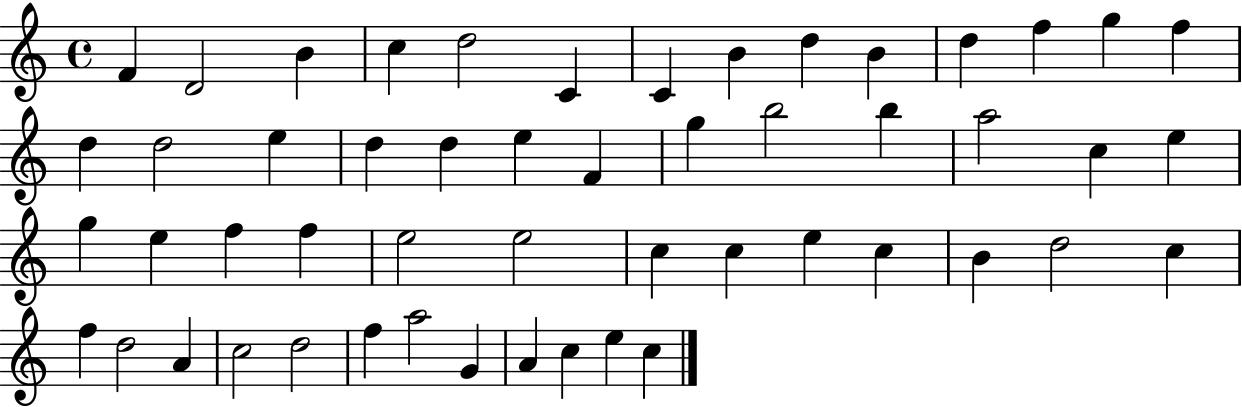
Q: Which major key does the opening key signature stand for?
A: C major